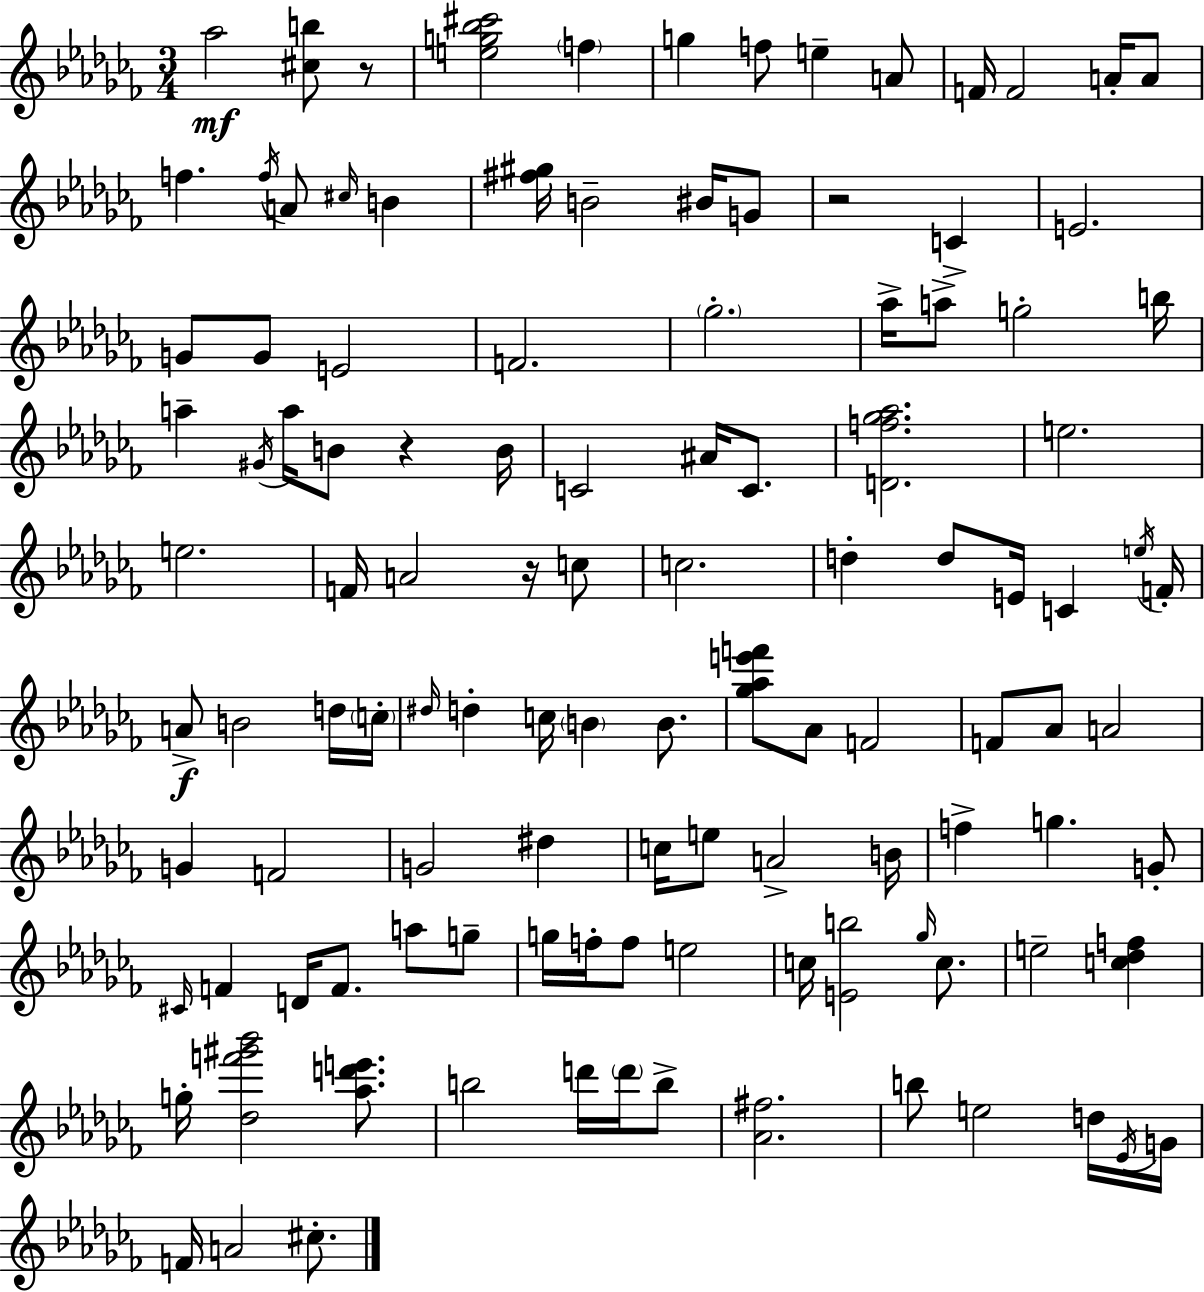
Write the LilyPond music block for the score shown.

{
  \clef treble
  \numericTimeSignature
  \time 3/4
  \key aes \minor
  aes''2\mf <cis'' b''>8 r8 | <e'' g'' bes'' cis'''>2 \parenthesize f''4 | g''4 f''8 e''4-- a'8 | f'16 f'2 a'16-. a'8 | \break f''4. \acciaccatura { f''16 } a'8 \grace { cis''16 } b'4 | <fis'' gis''>16 b'2-- bis'16 g'8 | r2 c'4-> | e'2. | \break g'8 g'8 e'2 | f'2. | \parenthesize ges''2.-. | aes''16-> a''8-> g''2-. b''16 | \break a''4-- \acciaccatura { gis'16 } a''16 b'8 r4 b'16 | c'2 ais'16 c'8. | <d' f'' ges'' aes''>2. | e''2. | \break e''2. | f'16 a'2 r16 c''8 | c''2. | d''4-. d''8 e'16 c'4 \acciaccatura { e''16 } f'16-. | \break a'8->\f b'2 d''16 \parenthesize c''16-. | \grace { dis''16 } d''4-. c''16 \parenthesize b'4 b'8. | <ges'' aes'' e''' f'''>8 aes'8 f'2 | f'8 aes'8 a'2 | \break g'4 f'2 | g'2 dis''4 | c''16 e''8 a'2-> b'16 | f''4-> g''4. g'8-. | \break \grace { cis'16 } f'4 d'16 f'8. a''8 g''8-- | g''16 f''16-. f''8 e''2 | c''16 <e' b''>2 \grace { ges''16 } c''8. | e''2-- <c'' des'' f''>4 | \break g''16-. <des'' f''' gis''' bes'''>2 <aes'' d''' e'''>8. | b''2 d'''16 \parenthesize d'''16 b''8-> | <aes' fis''>2. | b''8 e''2 d''16 \acciaccatura { ees'16 } g'16 | \break f'16 a'2 cis''8.-. | \bar "|."
}